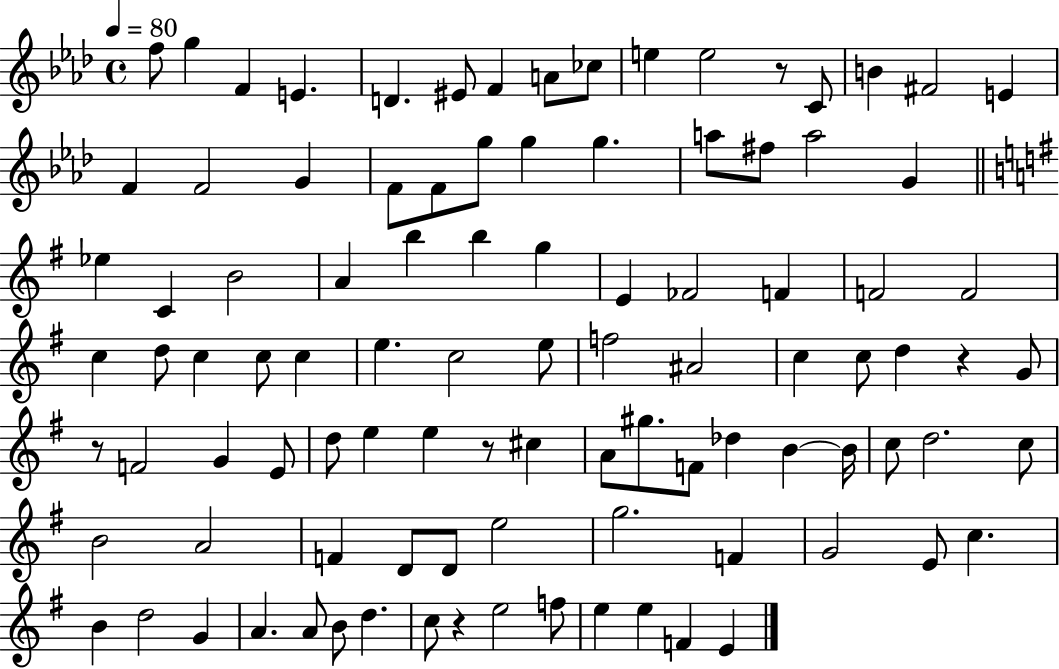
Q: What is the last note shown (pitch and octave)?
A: E4